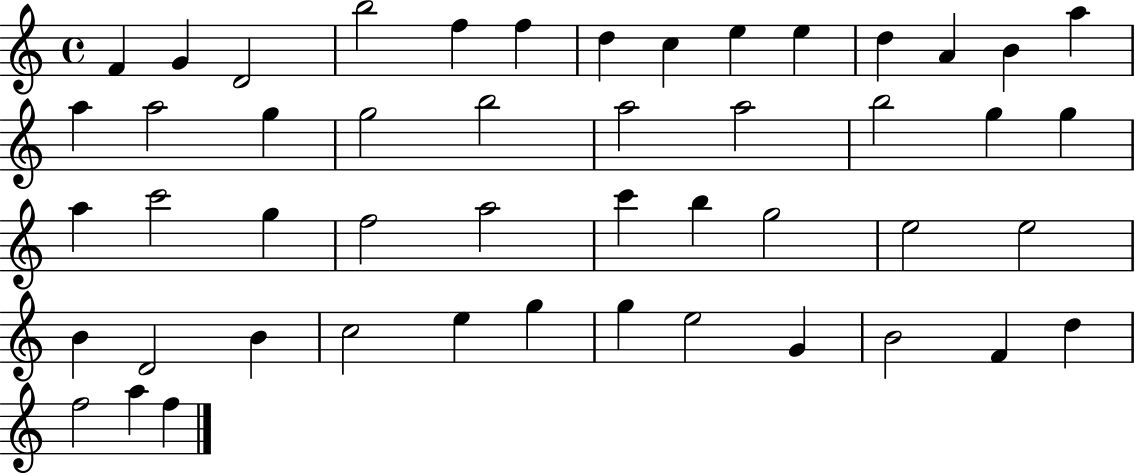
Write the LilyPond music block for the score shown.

{
  \clef treble
  \time 4/4
  \defaultTimeSignature
  \key c \major
  f'4 g'4 d'2 | b''2 f''4 f''4 | d''4 c''4 e''4 e''4 | d''4 a'4 b'4 a''4 | \break a''4 a''2 g''4 | g''2 b''2 | a''2 a''2 | b''2 g''4 g''4 | \break a''4 c'''2 g''4 | f''2 a''2 | c'''4 b''4 g''2 | e''2 e''2 | \break b'4 d'2 b'4 | c''2 e''4 g''4 | g''4 e''2 g'4 | b'2 f'4 d''4 | \break f''2 a''4 f''4 | \bar "|."
}